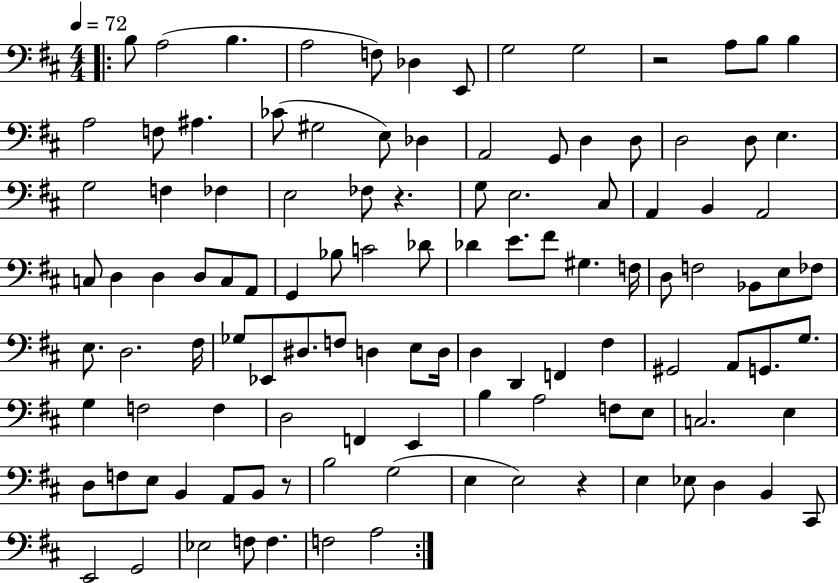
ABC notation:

X:1
T:
M:4/4
L:1/8
Q:1/4=72
K:D clef=bass
|: B, (A,4 B,3 | A,4 =F,) _D,2 E,, | G,4 G,4 | z4 A, B, B,2 |
A,4 =F, ^A,3 | (_C ^G,4 E,) _D,2 | A,,4 G,, D,2 D, | D,4 D, E,3 |
G,4 =F,2 _F,2 | E,4 _F, z3 | G, E,6 C, | A,,2 B,,2 A,,4 |
=C, D,2 D,2 D, =C, A,, | G,,2 _B, =C4 _D | _D2 E3/2 F ^G,3 =F,/2 | D, =F,4 _B,, E, _F, |
E,3/2 D,6 F,/2 | _G, _E,, ^D,3/2 =F, =D,2 =E, =D,/2 | D,2 D,,2 =F,,2 ^F,2 | ^G,,4 A,, =G,,3/2 =G,3/2 |
G,2 =F,4 =F,2 | D,4 =F,,2 E,,2 | B,2 A,4 =F, E, | =C,6 E,2 |
D, =F, E, B,,2 A,, B,, z | B,4 (G,4 | E,2 E,4) z2 | E,2 _E, D,2 B,,2 C,, |
E,,4 G,,4 | _E,4 =F, =F,3 | =F,4 A,4 :|